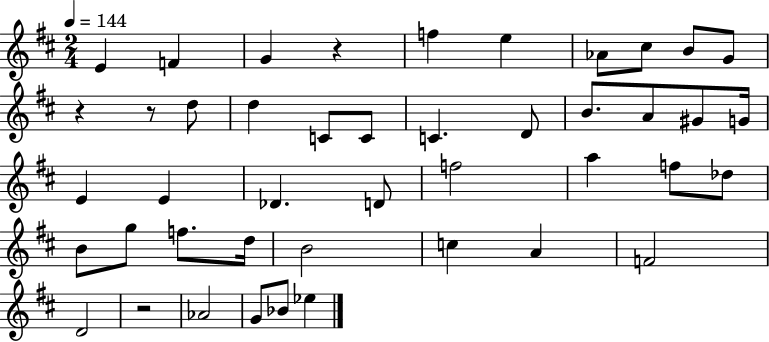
X:1
T:
M:2/4
L:1/8
Q:1/4=144
K:D
E2 =F2 | G2 z2 | =f2 e2 | _A c B G |
z2 z d | d2 =C =C | =C3 D | B3/2 A ^G =G/2 |
E2 E2 | _D3 =D | =f4 | a2 =f _d |
B g =f3/2 d/2 | B4 | =c2 A2 | =F4 |
D4 | z4 | _A4 | G _B _e2 |]